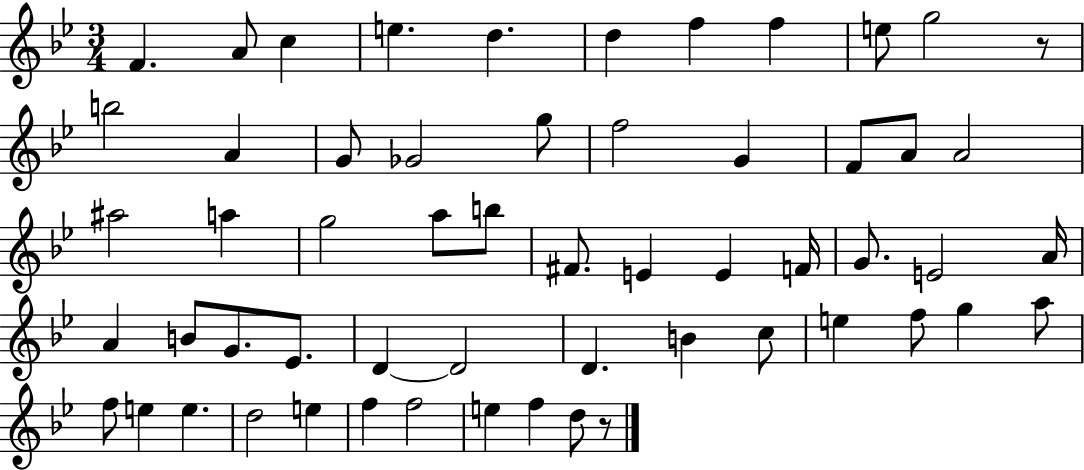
X:1
T:
M:3/4
L:1/8
K:Bb
F3 A c2 | =e3 d3 | d2 f2 f2 | =e g4 z |
=b4 A2 | G _G4 =g | f4 G2 | F A A4 |
^a4 =a2 | g4 a =b | ^F3/2 =E2 =E2 =F/2 | G3/2 =E4 A/2 |
A2 =B G3/2 E3/2 | D2- D4 | D3 =B2 c | =e2 f g2 a |
f =e2 =e3 | d4 =e2 | f2 f4 | =e2 f2 d z |]